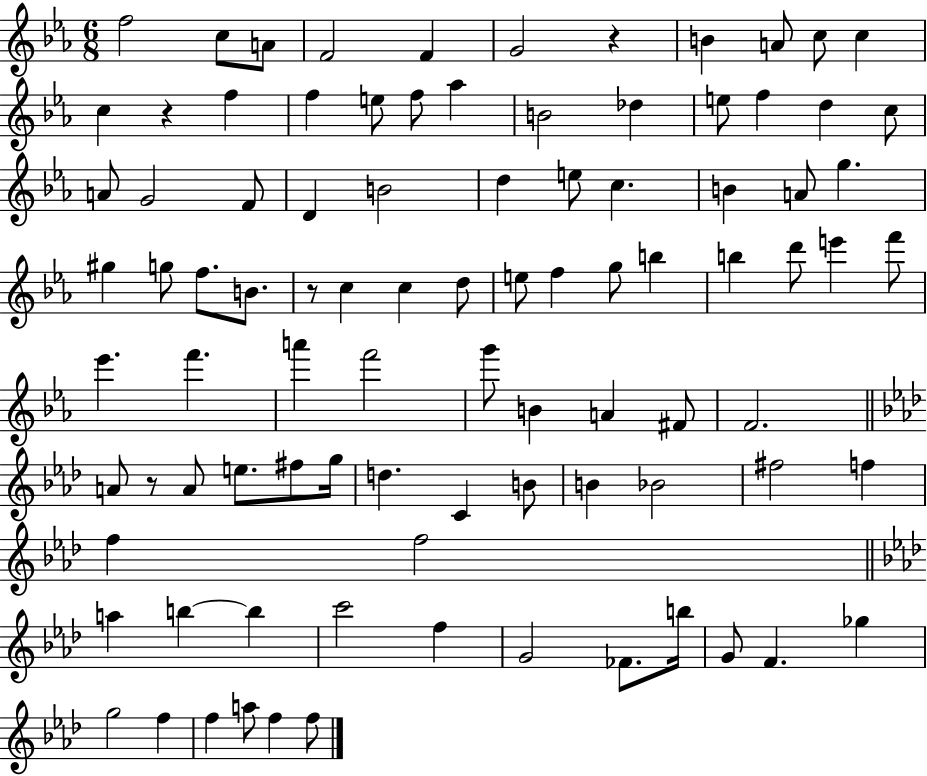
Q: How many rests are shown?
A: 4